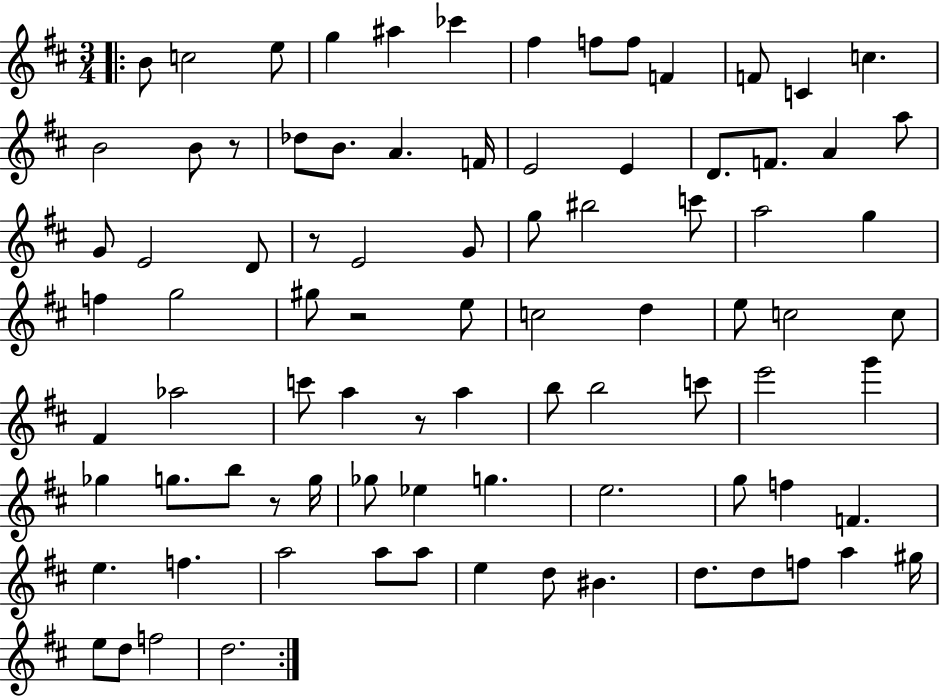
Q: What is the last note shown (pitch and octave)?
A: D5